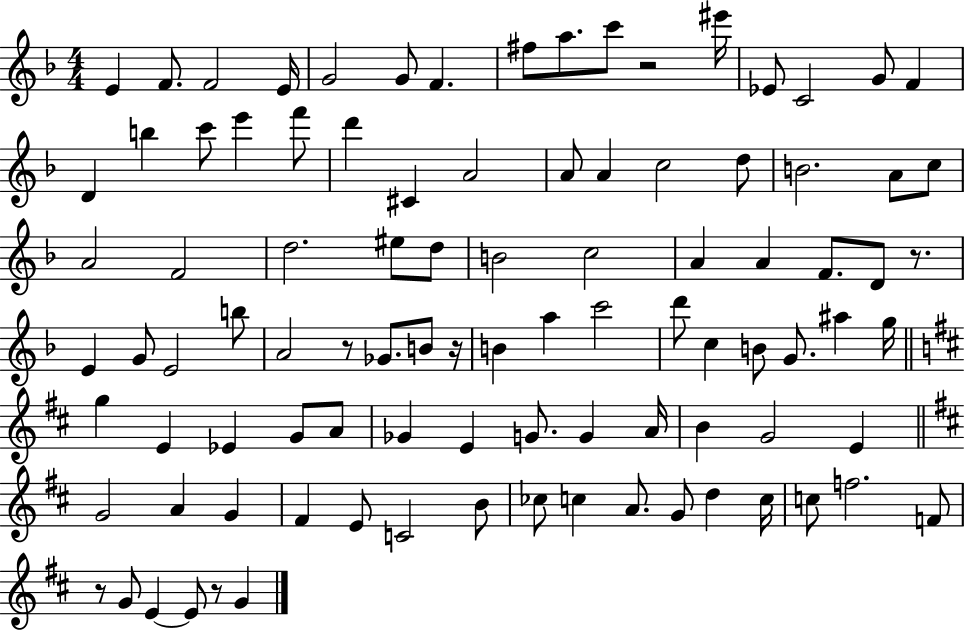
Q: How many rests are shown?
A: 6